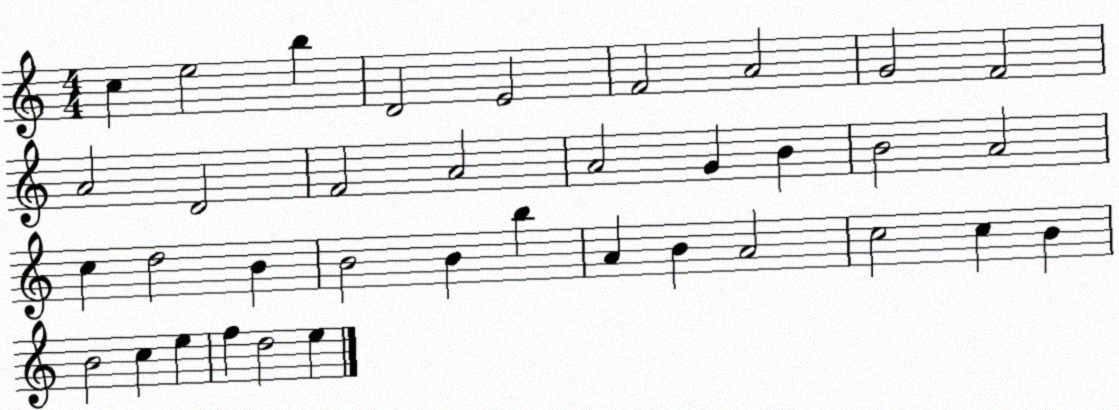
X:1
T:
M:4/4
L:1/8
K:C
c2 e4 b2 | D4 E4 | F4 A4 | G4 F4 |
A4 D4 | F4 A4 | A4 G2 B2 | B4 A4 |
c2 d4 B2 | B4 B2 b2 | A2 B2 A4 | c4 c2 B2 |
B4 c2 e2 | f2 d4 e2 |]